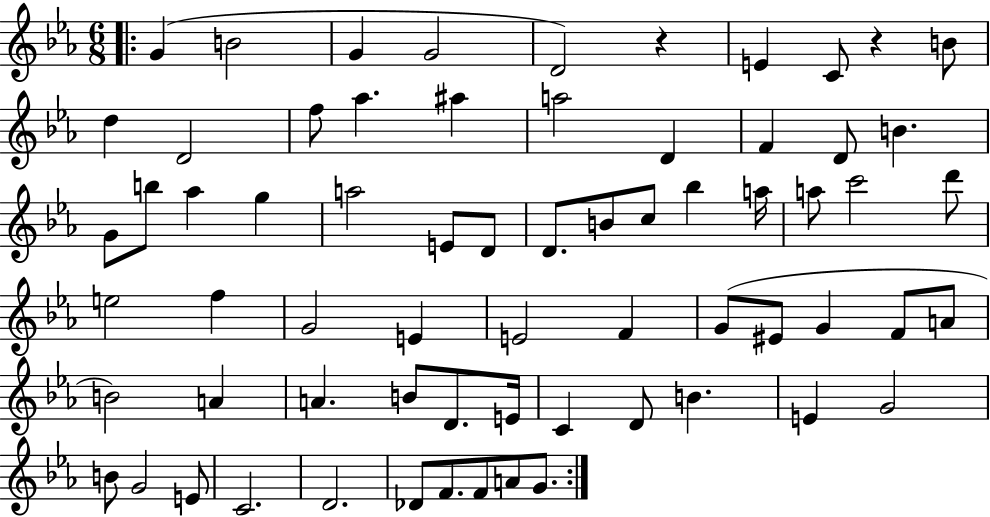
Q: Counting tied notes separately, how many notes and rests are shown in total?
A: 67